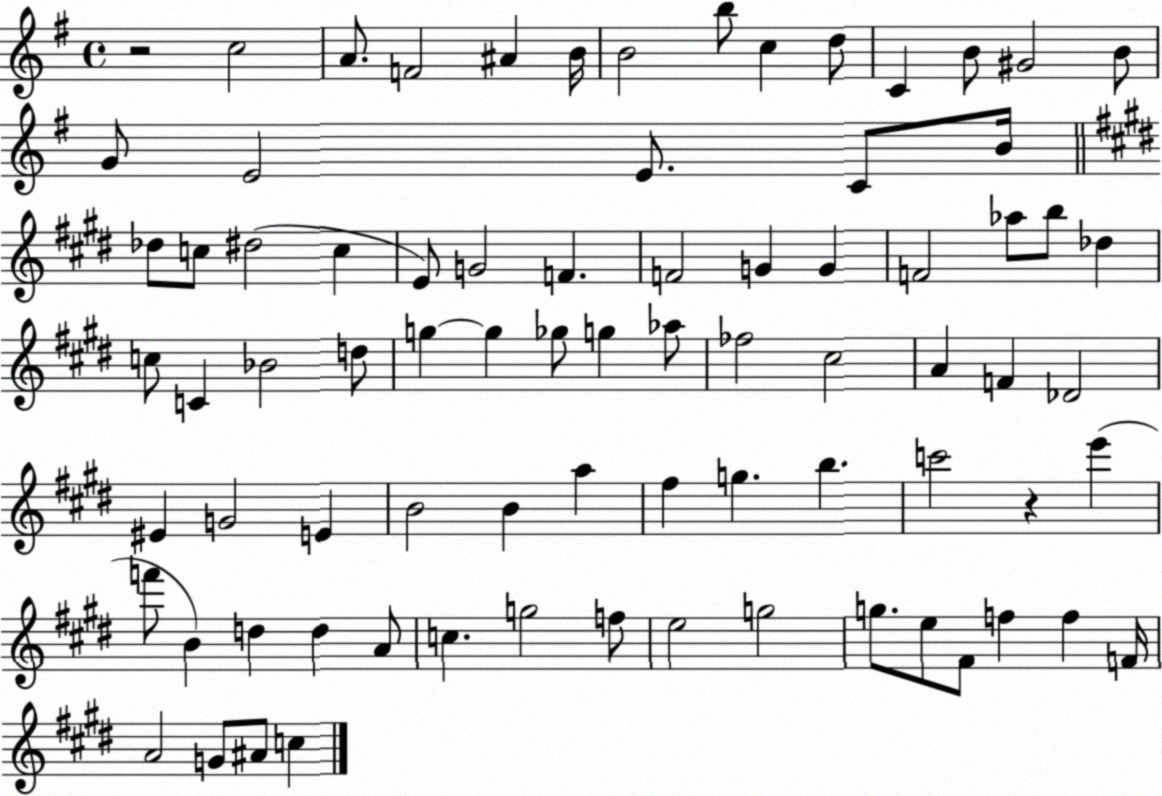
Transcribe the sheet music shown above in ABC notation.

X:1
T:
M:C
L:1/8
K:G
z4 c4 | A3/2 =F4 ^A2 B/2 | B4 b c2 d | C2 B ^G4 B |
G E4 E3/2 C B/2 ||
K:E
_d =c (^d4 =c2 | E) =G4 =F3 | =F4 =G2 =G2 | =F4 _a b _d2 |
=c =C2 _B4 =d | =g2- =g2 _g =g2 _a | _f4 c4 | A2 =F2 _D4 |
^E2 =G4 =E2 | B4 B2 a2 | f2 =g3 b3 | =c'4 z2 (e'2 |
=f' B2) =d2 =d2 A | =c3 =g4 =f | e4 =g4 | =g3/2 e F =f2 =f2 =F/2 |
A4 =G ^A =c2 |]